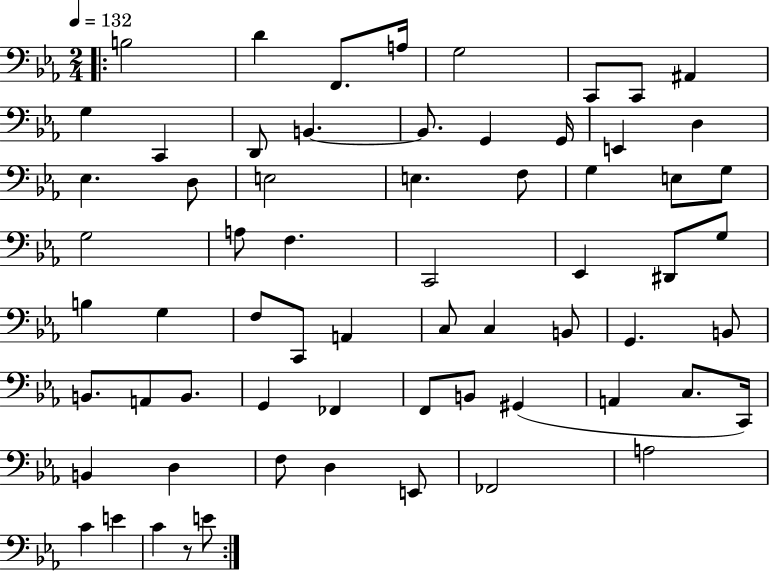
B3/h D4/q F2/e. A3/s G3/h C2/e C2/e A#2/q G3/q C2/q D2/e B2/q. B2/e. G2/q G2/s E2/q D3/q Eb3/q. D3/e E3/h E3/q. F3/e G3/q E3/e G3/e G3/h A3/e F3/q. C2/h Eb2/q D#2/e G3/e B3/q G3/q F3/e C2/e A2/q C3/e C3/q B2/e G2/q. B2/e B2/e. A2/e B2/e. G2/q Fb2/q F2/e B2/e G#2/q A2/q C3/e. C2/s B2/q D3/q F3/e D3/q E2/e Fb2/h A3/h C4/q E4/q C4/q R/e E4/e